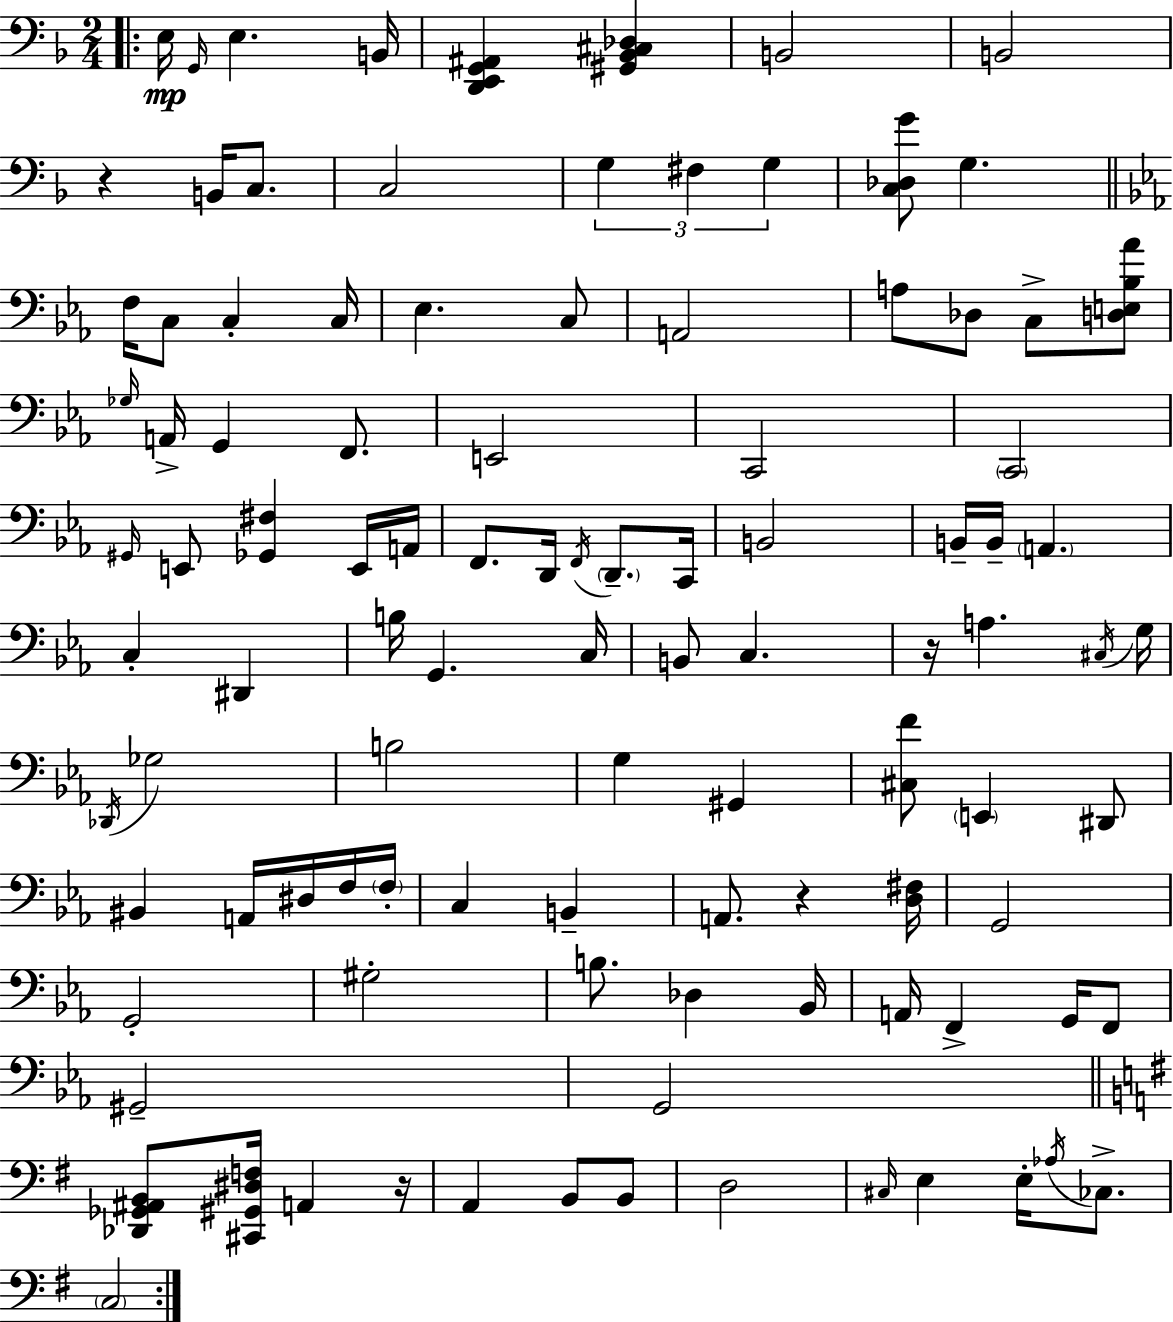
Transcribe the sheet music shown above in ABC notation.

X:1
T:
M:2/4
L:1/8
K:Dm clef=bass
|: !mp!E,/2 {G,,/2} E,3 =B,,/2 | [D,,E,,G,,^A,,]2 [^G,,B,,^C,_D,]2 | =B,,4 | =B,,4 |
z2 =B,,/2 C,3/2 | C,4 | (3G,2 ^F,2 G,2 | [C,_D,G] G,3 ||
K:Cm clef=bass
F,/2 C, .C,2 C,/2 | E,3 C, | =A,,4 | =A, _D, !accent!C, [=D,=E,B,_A] |
{_G,/2} !accent!=A,,/2 =G,,2 F,,3/2 | =E,,4 | C,,4 | C,,4 |
{^G,,/2} =E,, [_G,,^F,]2 =E,,/2 =A,,/2 | F,,3/2 D,,/2 {/F,,/2} !tenuto!D,,3/2 C,,/2 | =B,,4 | !tenuto!=B,,/2 !tenuto!=B,,/2 =A,,3 |
.C,2 ^D,,2 | =B,/2 G,,3 C,/2 | =B,, C,3 | z/2 =A,3 {/^C,/2} G,/2 |
{/_D,,/2} _G,4 | =B,4 | G,2 ^G,,2 | [^C,F] =E,,2 ^D,, |
^B,,2 =A,,/2 ^D,/2 F,/2 .F,/2 | C,2 !tenuto!=B,,2 | =A,,3/2 z2 [D,^F,]/2 | G,,4 |
.G,,4 | .^G,4 | =B,3/2 _D,2 _B,,/2 | =A,,/2 !accent!F,,2 G,,/2 F,, |
!tenuto!^G,,4 | G,,4 ||
K:Em clef=bass
[_D,,_G,,^A,,B,,] [^C,,^G,,^D,=F,]/2 =A,,2 z/2 | A,,2 B,, B,, | D,4 | {^C,/2} E,2 .E,/2 {/_A,/2} !accent!_C,3/2 |
C,4 :|